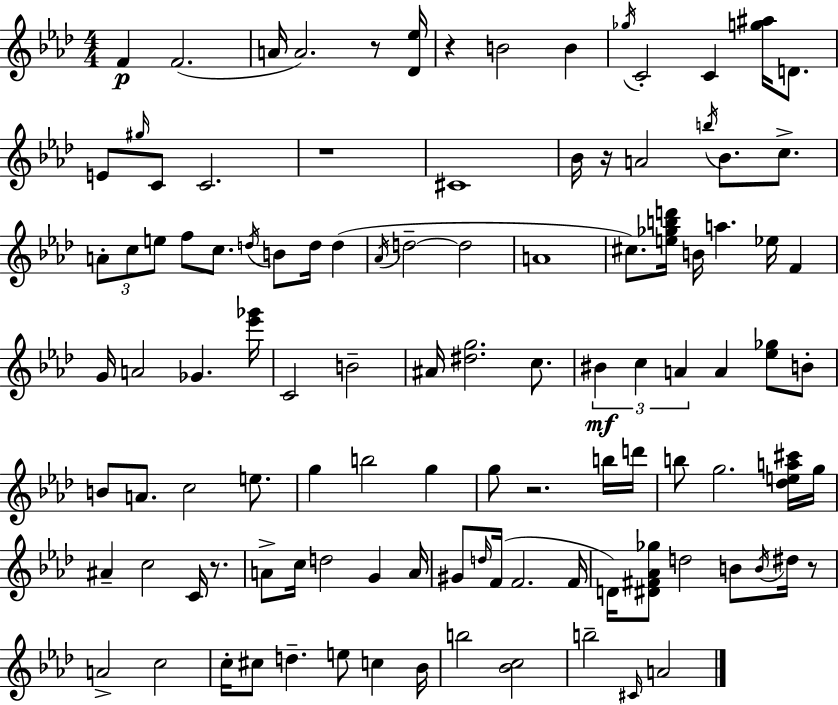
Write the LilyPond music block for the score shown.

{
  \clef treble
  \numericTimeSignature
  \time 4/4
  \key f \minor
  f'4\p f'2.( | a'16 a'2.) r8 <des' ees''>16 | r4 b'2 b'4 | \acciaccatura { ges''16 } c'2-. c'4 <g'' ais''>16 d'8. | \break e'8 \grace { gis''16 } c'8 c'2. | r1 | cis'1 | bes'16 r16 a'2 \acciaccatura { b''16 } bes'8. c''8.-> | \break \tuplet 3/2 { a'8-. c''8 e''8 } f''8 c''8. \acciaccatura { d''16 } b'8 d''16 d''4( | \acciaccatura { aes'16 } d''2--~ d''2 | a'1 | cis''8.) <e'' ges'' b'' d'''>16 b'16 a''4. ees''16 f'4 | \break g'16 a'2 ges'4. <ees''' ges'''>16 | c'2 b'2-- | ais'16 <dis'' g''>2. c''8. | \tuplet 3/2 { bis'4\mf c''4 a'4 } a'4 <ees'' ges''>8 b'8-. | \break b'8 a'8. c''2 e''8. | g''4 b''2 g''4 | g''8 r2. b''16 d'''16 | b''8 g''2. <des'' e'' a'' cis'''>16 g''16 | \break ais'4-- c''2 c'16 r8. | a'8-> c''16 d''2 g'4 a'16 | gis'8 \grace { d''16 } f'16( f'2. f'16 | d'16) <dis' fis' aes' ges''>8 d''2 b'8 \acciaccatura { b'16 } dis''16 r8 | \break a'2-> c''2 | c''16-. cis''8 d''4.-- e''8 c''4 bes'16 | b''2 <bes' c''>2 | b''2-- \grace { cis'16 } a'2 | \break \bar "|."
}